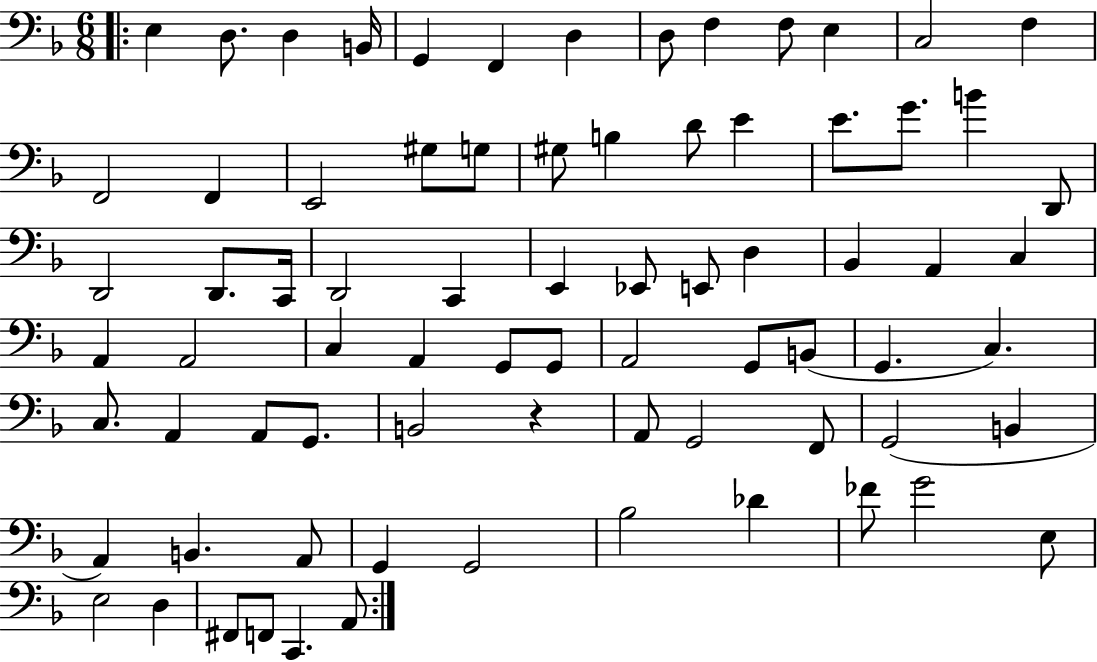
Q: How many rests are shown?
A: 1